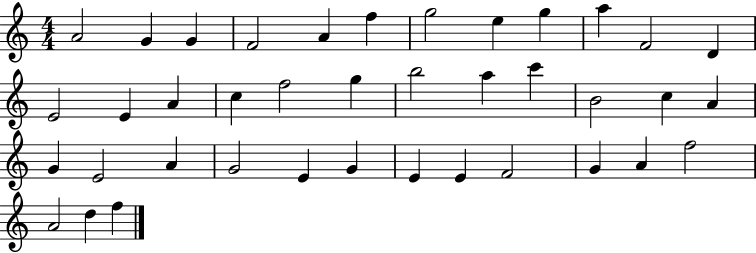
{
  \clef treble
  \numericTimeSignature
  \time 4/4
  \key c \major
  a'2 g'4 g'4 | f'2 a'4 f''4 | g''2 e''4 g''4 | a''4 f'2 d'4 | \break e'2 e'4 a'4 | c''4 f''2 g''4 | b''2 a''4 c'''4 | b'2 c''4 a'4 | \break g'4 e'2 a'4 | g'2 e'4 g'4 | e'4 e'4 f'2 | g'4 a'4 f''2 | \break a'2 d''4 f''4 | \bar "|."
}